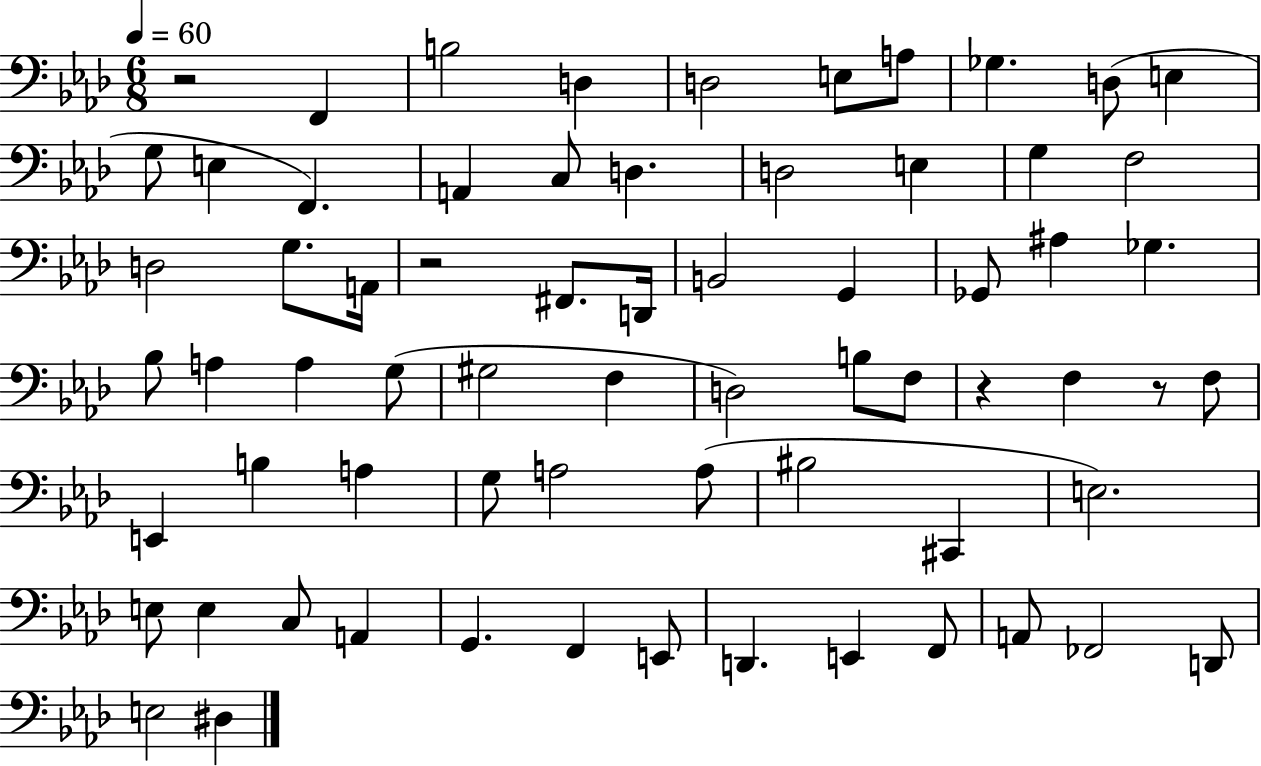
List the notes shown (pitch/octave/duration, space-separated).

R/h F2/q B3/h D3/q D3/h E3/e A3/e Gb3/q. D3/e E3/q G3/e E3/q F2/q. A2/q C3/e D3/q. D3/h E3/q G3/q F3/h D3/h G3/e. A2/s R/h F#2/e. D2/s B2/h G2/q Gb2/e A#3/q Gb3/q. Bb3/e A3/q A3/q G3/e G#3/h F3/q D3/h B3/e F3/e R/q F3/q R/e F3/e E2/q B3/q A3/q G3/e A3/h A3/e B#3/h C#2/q E3/h. E3/e E3/q C3/e A2/q G2/q. F2/q E2/e D2/q. E2/q F2/e A2/e Fb2/h D2/e E3/h D#3/q